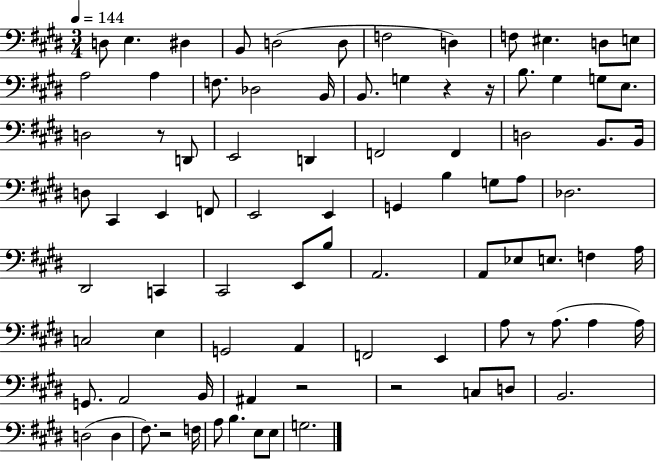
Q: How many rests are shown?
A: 7